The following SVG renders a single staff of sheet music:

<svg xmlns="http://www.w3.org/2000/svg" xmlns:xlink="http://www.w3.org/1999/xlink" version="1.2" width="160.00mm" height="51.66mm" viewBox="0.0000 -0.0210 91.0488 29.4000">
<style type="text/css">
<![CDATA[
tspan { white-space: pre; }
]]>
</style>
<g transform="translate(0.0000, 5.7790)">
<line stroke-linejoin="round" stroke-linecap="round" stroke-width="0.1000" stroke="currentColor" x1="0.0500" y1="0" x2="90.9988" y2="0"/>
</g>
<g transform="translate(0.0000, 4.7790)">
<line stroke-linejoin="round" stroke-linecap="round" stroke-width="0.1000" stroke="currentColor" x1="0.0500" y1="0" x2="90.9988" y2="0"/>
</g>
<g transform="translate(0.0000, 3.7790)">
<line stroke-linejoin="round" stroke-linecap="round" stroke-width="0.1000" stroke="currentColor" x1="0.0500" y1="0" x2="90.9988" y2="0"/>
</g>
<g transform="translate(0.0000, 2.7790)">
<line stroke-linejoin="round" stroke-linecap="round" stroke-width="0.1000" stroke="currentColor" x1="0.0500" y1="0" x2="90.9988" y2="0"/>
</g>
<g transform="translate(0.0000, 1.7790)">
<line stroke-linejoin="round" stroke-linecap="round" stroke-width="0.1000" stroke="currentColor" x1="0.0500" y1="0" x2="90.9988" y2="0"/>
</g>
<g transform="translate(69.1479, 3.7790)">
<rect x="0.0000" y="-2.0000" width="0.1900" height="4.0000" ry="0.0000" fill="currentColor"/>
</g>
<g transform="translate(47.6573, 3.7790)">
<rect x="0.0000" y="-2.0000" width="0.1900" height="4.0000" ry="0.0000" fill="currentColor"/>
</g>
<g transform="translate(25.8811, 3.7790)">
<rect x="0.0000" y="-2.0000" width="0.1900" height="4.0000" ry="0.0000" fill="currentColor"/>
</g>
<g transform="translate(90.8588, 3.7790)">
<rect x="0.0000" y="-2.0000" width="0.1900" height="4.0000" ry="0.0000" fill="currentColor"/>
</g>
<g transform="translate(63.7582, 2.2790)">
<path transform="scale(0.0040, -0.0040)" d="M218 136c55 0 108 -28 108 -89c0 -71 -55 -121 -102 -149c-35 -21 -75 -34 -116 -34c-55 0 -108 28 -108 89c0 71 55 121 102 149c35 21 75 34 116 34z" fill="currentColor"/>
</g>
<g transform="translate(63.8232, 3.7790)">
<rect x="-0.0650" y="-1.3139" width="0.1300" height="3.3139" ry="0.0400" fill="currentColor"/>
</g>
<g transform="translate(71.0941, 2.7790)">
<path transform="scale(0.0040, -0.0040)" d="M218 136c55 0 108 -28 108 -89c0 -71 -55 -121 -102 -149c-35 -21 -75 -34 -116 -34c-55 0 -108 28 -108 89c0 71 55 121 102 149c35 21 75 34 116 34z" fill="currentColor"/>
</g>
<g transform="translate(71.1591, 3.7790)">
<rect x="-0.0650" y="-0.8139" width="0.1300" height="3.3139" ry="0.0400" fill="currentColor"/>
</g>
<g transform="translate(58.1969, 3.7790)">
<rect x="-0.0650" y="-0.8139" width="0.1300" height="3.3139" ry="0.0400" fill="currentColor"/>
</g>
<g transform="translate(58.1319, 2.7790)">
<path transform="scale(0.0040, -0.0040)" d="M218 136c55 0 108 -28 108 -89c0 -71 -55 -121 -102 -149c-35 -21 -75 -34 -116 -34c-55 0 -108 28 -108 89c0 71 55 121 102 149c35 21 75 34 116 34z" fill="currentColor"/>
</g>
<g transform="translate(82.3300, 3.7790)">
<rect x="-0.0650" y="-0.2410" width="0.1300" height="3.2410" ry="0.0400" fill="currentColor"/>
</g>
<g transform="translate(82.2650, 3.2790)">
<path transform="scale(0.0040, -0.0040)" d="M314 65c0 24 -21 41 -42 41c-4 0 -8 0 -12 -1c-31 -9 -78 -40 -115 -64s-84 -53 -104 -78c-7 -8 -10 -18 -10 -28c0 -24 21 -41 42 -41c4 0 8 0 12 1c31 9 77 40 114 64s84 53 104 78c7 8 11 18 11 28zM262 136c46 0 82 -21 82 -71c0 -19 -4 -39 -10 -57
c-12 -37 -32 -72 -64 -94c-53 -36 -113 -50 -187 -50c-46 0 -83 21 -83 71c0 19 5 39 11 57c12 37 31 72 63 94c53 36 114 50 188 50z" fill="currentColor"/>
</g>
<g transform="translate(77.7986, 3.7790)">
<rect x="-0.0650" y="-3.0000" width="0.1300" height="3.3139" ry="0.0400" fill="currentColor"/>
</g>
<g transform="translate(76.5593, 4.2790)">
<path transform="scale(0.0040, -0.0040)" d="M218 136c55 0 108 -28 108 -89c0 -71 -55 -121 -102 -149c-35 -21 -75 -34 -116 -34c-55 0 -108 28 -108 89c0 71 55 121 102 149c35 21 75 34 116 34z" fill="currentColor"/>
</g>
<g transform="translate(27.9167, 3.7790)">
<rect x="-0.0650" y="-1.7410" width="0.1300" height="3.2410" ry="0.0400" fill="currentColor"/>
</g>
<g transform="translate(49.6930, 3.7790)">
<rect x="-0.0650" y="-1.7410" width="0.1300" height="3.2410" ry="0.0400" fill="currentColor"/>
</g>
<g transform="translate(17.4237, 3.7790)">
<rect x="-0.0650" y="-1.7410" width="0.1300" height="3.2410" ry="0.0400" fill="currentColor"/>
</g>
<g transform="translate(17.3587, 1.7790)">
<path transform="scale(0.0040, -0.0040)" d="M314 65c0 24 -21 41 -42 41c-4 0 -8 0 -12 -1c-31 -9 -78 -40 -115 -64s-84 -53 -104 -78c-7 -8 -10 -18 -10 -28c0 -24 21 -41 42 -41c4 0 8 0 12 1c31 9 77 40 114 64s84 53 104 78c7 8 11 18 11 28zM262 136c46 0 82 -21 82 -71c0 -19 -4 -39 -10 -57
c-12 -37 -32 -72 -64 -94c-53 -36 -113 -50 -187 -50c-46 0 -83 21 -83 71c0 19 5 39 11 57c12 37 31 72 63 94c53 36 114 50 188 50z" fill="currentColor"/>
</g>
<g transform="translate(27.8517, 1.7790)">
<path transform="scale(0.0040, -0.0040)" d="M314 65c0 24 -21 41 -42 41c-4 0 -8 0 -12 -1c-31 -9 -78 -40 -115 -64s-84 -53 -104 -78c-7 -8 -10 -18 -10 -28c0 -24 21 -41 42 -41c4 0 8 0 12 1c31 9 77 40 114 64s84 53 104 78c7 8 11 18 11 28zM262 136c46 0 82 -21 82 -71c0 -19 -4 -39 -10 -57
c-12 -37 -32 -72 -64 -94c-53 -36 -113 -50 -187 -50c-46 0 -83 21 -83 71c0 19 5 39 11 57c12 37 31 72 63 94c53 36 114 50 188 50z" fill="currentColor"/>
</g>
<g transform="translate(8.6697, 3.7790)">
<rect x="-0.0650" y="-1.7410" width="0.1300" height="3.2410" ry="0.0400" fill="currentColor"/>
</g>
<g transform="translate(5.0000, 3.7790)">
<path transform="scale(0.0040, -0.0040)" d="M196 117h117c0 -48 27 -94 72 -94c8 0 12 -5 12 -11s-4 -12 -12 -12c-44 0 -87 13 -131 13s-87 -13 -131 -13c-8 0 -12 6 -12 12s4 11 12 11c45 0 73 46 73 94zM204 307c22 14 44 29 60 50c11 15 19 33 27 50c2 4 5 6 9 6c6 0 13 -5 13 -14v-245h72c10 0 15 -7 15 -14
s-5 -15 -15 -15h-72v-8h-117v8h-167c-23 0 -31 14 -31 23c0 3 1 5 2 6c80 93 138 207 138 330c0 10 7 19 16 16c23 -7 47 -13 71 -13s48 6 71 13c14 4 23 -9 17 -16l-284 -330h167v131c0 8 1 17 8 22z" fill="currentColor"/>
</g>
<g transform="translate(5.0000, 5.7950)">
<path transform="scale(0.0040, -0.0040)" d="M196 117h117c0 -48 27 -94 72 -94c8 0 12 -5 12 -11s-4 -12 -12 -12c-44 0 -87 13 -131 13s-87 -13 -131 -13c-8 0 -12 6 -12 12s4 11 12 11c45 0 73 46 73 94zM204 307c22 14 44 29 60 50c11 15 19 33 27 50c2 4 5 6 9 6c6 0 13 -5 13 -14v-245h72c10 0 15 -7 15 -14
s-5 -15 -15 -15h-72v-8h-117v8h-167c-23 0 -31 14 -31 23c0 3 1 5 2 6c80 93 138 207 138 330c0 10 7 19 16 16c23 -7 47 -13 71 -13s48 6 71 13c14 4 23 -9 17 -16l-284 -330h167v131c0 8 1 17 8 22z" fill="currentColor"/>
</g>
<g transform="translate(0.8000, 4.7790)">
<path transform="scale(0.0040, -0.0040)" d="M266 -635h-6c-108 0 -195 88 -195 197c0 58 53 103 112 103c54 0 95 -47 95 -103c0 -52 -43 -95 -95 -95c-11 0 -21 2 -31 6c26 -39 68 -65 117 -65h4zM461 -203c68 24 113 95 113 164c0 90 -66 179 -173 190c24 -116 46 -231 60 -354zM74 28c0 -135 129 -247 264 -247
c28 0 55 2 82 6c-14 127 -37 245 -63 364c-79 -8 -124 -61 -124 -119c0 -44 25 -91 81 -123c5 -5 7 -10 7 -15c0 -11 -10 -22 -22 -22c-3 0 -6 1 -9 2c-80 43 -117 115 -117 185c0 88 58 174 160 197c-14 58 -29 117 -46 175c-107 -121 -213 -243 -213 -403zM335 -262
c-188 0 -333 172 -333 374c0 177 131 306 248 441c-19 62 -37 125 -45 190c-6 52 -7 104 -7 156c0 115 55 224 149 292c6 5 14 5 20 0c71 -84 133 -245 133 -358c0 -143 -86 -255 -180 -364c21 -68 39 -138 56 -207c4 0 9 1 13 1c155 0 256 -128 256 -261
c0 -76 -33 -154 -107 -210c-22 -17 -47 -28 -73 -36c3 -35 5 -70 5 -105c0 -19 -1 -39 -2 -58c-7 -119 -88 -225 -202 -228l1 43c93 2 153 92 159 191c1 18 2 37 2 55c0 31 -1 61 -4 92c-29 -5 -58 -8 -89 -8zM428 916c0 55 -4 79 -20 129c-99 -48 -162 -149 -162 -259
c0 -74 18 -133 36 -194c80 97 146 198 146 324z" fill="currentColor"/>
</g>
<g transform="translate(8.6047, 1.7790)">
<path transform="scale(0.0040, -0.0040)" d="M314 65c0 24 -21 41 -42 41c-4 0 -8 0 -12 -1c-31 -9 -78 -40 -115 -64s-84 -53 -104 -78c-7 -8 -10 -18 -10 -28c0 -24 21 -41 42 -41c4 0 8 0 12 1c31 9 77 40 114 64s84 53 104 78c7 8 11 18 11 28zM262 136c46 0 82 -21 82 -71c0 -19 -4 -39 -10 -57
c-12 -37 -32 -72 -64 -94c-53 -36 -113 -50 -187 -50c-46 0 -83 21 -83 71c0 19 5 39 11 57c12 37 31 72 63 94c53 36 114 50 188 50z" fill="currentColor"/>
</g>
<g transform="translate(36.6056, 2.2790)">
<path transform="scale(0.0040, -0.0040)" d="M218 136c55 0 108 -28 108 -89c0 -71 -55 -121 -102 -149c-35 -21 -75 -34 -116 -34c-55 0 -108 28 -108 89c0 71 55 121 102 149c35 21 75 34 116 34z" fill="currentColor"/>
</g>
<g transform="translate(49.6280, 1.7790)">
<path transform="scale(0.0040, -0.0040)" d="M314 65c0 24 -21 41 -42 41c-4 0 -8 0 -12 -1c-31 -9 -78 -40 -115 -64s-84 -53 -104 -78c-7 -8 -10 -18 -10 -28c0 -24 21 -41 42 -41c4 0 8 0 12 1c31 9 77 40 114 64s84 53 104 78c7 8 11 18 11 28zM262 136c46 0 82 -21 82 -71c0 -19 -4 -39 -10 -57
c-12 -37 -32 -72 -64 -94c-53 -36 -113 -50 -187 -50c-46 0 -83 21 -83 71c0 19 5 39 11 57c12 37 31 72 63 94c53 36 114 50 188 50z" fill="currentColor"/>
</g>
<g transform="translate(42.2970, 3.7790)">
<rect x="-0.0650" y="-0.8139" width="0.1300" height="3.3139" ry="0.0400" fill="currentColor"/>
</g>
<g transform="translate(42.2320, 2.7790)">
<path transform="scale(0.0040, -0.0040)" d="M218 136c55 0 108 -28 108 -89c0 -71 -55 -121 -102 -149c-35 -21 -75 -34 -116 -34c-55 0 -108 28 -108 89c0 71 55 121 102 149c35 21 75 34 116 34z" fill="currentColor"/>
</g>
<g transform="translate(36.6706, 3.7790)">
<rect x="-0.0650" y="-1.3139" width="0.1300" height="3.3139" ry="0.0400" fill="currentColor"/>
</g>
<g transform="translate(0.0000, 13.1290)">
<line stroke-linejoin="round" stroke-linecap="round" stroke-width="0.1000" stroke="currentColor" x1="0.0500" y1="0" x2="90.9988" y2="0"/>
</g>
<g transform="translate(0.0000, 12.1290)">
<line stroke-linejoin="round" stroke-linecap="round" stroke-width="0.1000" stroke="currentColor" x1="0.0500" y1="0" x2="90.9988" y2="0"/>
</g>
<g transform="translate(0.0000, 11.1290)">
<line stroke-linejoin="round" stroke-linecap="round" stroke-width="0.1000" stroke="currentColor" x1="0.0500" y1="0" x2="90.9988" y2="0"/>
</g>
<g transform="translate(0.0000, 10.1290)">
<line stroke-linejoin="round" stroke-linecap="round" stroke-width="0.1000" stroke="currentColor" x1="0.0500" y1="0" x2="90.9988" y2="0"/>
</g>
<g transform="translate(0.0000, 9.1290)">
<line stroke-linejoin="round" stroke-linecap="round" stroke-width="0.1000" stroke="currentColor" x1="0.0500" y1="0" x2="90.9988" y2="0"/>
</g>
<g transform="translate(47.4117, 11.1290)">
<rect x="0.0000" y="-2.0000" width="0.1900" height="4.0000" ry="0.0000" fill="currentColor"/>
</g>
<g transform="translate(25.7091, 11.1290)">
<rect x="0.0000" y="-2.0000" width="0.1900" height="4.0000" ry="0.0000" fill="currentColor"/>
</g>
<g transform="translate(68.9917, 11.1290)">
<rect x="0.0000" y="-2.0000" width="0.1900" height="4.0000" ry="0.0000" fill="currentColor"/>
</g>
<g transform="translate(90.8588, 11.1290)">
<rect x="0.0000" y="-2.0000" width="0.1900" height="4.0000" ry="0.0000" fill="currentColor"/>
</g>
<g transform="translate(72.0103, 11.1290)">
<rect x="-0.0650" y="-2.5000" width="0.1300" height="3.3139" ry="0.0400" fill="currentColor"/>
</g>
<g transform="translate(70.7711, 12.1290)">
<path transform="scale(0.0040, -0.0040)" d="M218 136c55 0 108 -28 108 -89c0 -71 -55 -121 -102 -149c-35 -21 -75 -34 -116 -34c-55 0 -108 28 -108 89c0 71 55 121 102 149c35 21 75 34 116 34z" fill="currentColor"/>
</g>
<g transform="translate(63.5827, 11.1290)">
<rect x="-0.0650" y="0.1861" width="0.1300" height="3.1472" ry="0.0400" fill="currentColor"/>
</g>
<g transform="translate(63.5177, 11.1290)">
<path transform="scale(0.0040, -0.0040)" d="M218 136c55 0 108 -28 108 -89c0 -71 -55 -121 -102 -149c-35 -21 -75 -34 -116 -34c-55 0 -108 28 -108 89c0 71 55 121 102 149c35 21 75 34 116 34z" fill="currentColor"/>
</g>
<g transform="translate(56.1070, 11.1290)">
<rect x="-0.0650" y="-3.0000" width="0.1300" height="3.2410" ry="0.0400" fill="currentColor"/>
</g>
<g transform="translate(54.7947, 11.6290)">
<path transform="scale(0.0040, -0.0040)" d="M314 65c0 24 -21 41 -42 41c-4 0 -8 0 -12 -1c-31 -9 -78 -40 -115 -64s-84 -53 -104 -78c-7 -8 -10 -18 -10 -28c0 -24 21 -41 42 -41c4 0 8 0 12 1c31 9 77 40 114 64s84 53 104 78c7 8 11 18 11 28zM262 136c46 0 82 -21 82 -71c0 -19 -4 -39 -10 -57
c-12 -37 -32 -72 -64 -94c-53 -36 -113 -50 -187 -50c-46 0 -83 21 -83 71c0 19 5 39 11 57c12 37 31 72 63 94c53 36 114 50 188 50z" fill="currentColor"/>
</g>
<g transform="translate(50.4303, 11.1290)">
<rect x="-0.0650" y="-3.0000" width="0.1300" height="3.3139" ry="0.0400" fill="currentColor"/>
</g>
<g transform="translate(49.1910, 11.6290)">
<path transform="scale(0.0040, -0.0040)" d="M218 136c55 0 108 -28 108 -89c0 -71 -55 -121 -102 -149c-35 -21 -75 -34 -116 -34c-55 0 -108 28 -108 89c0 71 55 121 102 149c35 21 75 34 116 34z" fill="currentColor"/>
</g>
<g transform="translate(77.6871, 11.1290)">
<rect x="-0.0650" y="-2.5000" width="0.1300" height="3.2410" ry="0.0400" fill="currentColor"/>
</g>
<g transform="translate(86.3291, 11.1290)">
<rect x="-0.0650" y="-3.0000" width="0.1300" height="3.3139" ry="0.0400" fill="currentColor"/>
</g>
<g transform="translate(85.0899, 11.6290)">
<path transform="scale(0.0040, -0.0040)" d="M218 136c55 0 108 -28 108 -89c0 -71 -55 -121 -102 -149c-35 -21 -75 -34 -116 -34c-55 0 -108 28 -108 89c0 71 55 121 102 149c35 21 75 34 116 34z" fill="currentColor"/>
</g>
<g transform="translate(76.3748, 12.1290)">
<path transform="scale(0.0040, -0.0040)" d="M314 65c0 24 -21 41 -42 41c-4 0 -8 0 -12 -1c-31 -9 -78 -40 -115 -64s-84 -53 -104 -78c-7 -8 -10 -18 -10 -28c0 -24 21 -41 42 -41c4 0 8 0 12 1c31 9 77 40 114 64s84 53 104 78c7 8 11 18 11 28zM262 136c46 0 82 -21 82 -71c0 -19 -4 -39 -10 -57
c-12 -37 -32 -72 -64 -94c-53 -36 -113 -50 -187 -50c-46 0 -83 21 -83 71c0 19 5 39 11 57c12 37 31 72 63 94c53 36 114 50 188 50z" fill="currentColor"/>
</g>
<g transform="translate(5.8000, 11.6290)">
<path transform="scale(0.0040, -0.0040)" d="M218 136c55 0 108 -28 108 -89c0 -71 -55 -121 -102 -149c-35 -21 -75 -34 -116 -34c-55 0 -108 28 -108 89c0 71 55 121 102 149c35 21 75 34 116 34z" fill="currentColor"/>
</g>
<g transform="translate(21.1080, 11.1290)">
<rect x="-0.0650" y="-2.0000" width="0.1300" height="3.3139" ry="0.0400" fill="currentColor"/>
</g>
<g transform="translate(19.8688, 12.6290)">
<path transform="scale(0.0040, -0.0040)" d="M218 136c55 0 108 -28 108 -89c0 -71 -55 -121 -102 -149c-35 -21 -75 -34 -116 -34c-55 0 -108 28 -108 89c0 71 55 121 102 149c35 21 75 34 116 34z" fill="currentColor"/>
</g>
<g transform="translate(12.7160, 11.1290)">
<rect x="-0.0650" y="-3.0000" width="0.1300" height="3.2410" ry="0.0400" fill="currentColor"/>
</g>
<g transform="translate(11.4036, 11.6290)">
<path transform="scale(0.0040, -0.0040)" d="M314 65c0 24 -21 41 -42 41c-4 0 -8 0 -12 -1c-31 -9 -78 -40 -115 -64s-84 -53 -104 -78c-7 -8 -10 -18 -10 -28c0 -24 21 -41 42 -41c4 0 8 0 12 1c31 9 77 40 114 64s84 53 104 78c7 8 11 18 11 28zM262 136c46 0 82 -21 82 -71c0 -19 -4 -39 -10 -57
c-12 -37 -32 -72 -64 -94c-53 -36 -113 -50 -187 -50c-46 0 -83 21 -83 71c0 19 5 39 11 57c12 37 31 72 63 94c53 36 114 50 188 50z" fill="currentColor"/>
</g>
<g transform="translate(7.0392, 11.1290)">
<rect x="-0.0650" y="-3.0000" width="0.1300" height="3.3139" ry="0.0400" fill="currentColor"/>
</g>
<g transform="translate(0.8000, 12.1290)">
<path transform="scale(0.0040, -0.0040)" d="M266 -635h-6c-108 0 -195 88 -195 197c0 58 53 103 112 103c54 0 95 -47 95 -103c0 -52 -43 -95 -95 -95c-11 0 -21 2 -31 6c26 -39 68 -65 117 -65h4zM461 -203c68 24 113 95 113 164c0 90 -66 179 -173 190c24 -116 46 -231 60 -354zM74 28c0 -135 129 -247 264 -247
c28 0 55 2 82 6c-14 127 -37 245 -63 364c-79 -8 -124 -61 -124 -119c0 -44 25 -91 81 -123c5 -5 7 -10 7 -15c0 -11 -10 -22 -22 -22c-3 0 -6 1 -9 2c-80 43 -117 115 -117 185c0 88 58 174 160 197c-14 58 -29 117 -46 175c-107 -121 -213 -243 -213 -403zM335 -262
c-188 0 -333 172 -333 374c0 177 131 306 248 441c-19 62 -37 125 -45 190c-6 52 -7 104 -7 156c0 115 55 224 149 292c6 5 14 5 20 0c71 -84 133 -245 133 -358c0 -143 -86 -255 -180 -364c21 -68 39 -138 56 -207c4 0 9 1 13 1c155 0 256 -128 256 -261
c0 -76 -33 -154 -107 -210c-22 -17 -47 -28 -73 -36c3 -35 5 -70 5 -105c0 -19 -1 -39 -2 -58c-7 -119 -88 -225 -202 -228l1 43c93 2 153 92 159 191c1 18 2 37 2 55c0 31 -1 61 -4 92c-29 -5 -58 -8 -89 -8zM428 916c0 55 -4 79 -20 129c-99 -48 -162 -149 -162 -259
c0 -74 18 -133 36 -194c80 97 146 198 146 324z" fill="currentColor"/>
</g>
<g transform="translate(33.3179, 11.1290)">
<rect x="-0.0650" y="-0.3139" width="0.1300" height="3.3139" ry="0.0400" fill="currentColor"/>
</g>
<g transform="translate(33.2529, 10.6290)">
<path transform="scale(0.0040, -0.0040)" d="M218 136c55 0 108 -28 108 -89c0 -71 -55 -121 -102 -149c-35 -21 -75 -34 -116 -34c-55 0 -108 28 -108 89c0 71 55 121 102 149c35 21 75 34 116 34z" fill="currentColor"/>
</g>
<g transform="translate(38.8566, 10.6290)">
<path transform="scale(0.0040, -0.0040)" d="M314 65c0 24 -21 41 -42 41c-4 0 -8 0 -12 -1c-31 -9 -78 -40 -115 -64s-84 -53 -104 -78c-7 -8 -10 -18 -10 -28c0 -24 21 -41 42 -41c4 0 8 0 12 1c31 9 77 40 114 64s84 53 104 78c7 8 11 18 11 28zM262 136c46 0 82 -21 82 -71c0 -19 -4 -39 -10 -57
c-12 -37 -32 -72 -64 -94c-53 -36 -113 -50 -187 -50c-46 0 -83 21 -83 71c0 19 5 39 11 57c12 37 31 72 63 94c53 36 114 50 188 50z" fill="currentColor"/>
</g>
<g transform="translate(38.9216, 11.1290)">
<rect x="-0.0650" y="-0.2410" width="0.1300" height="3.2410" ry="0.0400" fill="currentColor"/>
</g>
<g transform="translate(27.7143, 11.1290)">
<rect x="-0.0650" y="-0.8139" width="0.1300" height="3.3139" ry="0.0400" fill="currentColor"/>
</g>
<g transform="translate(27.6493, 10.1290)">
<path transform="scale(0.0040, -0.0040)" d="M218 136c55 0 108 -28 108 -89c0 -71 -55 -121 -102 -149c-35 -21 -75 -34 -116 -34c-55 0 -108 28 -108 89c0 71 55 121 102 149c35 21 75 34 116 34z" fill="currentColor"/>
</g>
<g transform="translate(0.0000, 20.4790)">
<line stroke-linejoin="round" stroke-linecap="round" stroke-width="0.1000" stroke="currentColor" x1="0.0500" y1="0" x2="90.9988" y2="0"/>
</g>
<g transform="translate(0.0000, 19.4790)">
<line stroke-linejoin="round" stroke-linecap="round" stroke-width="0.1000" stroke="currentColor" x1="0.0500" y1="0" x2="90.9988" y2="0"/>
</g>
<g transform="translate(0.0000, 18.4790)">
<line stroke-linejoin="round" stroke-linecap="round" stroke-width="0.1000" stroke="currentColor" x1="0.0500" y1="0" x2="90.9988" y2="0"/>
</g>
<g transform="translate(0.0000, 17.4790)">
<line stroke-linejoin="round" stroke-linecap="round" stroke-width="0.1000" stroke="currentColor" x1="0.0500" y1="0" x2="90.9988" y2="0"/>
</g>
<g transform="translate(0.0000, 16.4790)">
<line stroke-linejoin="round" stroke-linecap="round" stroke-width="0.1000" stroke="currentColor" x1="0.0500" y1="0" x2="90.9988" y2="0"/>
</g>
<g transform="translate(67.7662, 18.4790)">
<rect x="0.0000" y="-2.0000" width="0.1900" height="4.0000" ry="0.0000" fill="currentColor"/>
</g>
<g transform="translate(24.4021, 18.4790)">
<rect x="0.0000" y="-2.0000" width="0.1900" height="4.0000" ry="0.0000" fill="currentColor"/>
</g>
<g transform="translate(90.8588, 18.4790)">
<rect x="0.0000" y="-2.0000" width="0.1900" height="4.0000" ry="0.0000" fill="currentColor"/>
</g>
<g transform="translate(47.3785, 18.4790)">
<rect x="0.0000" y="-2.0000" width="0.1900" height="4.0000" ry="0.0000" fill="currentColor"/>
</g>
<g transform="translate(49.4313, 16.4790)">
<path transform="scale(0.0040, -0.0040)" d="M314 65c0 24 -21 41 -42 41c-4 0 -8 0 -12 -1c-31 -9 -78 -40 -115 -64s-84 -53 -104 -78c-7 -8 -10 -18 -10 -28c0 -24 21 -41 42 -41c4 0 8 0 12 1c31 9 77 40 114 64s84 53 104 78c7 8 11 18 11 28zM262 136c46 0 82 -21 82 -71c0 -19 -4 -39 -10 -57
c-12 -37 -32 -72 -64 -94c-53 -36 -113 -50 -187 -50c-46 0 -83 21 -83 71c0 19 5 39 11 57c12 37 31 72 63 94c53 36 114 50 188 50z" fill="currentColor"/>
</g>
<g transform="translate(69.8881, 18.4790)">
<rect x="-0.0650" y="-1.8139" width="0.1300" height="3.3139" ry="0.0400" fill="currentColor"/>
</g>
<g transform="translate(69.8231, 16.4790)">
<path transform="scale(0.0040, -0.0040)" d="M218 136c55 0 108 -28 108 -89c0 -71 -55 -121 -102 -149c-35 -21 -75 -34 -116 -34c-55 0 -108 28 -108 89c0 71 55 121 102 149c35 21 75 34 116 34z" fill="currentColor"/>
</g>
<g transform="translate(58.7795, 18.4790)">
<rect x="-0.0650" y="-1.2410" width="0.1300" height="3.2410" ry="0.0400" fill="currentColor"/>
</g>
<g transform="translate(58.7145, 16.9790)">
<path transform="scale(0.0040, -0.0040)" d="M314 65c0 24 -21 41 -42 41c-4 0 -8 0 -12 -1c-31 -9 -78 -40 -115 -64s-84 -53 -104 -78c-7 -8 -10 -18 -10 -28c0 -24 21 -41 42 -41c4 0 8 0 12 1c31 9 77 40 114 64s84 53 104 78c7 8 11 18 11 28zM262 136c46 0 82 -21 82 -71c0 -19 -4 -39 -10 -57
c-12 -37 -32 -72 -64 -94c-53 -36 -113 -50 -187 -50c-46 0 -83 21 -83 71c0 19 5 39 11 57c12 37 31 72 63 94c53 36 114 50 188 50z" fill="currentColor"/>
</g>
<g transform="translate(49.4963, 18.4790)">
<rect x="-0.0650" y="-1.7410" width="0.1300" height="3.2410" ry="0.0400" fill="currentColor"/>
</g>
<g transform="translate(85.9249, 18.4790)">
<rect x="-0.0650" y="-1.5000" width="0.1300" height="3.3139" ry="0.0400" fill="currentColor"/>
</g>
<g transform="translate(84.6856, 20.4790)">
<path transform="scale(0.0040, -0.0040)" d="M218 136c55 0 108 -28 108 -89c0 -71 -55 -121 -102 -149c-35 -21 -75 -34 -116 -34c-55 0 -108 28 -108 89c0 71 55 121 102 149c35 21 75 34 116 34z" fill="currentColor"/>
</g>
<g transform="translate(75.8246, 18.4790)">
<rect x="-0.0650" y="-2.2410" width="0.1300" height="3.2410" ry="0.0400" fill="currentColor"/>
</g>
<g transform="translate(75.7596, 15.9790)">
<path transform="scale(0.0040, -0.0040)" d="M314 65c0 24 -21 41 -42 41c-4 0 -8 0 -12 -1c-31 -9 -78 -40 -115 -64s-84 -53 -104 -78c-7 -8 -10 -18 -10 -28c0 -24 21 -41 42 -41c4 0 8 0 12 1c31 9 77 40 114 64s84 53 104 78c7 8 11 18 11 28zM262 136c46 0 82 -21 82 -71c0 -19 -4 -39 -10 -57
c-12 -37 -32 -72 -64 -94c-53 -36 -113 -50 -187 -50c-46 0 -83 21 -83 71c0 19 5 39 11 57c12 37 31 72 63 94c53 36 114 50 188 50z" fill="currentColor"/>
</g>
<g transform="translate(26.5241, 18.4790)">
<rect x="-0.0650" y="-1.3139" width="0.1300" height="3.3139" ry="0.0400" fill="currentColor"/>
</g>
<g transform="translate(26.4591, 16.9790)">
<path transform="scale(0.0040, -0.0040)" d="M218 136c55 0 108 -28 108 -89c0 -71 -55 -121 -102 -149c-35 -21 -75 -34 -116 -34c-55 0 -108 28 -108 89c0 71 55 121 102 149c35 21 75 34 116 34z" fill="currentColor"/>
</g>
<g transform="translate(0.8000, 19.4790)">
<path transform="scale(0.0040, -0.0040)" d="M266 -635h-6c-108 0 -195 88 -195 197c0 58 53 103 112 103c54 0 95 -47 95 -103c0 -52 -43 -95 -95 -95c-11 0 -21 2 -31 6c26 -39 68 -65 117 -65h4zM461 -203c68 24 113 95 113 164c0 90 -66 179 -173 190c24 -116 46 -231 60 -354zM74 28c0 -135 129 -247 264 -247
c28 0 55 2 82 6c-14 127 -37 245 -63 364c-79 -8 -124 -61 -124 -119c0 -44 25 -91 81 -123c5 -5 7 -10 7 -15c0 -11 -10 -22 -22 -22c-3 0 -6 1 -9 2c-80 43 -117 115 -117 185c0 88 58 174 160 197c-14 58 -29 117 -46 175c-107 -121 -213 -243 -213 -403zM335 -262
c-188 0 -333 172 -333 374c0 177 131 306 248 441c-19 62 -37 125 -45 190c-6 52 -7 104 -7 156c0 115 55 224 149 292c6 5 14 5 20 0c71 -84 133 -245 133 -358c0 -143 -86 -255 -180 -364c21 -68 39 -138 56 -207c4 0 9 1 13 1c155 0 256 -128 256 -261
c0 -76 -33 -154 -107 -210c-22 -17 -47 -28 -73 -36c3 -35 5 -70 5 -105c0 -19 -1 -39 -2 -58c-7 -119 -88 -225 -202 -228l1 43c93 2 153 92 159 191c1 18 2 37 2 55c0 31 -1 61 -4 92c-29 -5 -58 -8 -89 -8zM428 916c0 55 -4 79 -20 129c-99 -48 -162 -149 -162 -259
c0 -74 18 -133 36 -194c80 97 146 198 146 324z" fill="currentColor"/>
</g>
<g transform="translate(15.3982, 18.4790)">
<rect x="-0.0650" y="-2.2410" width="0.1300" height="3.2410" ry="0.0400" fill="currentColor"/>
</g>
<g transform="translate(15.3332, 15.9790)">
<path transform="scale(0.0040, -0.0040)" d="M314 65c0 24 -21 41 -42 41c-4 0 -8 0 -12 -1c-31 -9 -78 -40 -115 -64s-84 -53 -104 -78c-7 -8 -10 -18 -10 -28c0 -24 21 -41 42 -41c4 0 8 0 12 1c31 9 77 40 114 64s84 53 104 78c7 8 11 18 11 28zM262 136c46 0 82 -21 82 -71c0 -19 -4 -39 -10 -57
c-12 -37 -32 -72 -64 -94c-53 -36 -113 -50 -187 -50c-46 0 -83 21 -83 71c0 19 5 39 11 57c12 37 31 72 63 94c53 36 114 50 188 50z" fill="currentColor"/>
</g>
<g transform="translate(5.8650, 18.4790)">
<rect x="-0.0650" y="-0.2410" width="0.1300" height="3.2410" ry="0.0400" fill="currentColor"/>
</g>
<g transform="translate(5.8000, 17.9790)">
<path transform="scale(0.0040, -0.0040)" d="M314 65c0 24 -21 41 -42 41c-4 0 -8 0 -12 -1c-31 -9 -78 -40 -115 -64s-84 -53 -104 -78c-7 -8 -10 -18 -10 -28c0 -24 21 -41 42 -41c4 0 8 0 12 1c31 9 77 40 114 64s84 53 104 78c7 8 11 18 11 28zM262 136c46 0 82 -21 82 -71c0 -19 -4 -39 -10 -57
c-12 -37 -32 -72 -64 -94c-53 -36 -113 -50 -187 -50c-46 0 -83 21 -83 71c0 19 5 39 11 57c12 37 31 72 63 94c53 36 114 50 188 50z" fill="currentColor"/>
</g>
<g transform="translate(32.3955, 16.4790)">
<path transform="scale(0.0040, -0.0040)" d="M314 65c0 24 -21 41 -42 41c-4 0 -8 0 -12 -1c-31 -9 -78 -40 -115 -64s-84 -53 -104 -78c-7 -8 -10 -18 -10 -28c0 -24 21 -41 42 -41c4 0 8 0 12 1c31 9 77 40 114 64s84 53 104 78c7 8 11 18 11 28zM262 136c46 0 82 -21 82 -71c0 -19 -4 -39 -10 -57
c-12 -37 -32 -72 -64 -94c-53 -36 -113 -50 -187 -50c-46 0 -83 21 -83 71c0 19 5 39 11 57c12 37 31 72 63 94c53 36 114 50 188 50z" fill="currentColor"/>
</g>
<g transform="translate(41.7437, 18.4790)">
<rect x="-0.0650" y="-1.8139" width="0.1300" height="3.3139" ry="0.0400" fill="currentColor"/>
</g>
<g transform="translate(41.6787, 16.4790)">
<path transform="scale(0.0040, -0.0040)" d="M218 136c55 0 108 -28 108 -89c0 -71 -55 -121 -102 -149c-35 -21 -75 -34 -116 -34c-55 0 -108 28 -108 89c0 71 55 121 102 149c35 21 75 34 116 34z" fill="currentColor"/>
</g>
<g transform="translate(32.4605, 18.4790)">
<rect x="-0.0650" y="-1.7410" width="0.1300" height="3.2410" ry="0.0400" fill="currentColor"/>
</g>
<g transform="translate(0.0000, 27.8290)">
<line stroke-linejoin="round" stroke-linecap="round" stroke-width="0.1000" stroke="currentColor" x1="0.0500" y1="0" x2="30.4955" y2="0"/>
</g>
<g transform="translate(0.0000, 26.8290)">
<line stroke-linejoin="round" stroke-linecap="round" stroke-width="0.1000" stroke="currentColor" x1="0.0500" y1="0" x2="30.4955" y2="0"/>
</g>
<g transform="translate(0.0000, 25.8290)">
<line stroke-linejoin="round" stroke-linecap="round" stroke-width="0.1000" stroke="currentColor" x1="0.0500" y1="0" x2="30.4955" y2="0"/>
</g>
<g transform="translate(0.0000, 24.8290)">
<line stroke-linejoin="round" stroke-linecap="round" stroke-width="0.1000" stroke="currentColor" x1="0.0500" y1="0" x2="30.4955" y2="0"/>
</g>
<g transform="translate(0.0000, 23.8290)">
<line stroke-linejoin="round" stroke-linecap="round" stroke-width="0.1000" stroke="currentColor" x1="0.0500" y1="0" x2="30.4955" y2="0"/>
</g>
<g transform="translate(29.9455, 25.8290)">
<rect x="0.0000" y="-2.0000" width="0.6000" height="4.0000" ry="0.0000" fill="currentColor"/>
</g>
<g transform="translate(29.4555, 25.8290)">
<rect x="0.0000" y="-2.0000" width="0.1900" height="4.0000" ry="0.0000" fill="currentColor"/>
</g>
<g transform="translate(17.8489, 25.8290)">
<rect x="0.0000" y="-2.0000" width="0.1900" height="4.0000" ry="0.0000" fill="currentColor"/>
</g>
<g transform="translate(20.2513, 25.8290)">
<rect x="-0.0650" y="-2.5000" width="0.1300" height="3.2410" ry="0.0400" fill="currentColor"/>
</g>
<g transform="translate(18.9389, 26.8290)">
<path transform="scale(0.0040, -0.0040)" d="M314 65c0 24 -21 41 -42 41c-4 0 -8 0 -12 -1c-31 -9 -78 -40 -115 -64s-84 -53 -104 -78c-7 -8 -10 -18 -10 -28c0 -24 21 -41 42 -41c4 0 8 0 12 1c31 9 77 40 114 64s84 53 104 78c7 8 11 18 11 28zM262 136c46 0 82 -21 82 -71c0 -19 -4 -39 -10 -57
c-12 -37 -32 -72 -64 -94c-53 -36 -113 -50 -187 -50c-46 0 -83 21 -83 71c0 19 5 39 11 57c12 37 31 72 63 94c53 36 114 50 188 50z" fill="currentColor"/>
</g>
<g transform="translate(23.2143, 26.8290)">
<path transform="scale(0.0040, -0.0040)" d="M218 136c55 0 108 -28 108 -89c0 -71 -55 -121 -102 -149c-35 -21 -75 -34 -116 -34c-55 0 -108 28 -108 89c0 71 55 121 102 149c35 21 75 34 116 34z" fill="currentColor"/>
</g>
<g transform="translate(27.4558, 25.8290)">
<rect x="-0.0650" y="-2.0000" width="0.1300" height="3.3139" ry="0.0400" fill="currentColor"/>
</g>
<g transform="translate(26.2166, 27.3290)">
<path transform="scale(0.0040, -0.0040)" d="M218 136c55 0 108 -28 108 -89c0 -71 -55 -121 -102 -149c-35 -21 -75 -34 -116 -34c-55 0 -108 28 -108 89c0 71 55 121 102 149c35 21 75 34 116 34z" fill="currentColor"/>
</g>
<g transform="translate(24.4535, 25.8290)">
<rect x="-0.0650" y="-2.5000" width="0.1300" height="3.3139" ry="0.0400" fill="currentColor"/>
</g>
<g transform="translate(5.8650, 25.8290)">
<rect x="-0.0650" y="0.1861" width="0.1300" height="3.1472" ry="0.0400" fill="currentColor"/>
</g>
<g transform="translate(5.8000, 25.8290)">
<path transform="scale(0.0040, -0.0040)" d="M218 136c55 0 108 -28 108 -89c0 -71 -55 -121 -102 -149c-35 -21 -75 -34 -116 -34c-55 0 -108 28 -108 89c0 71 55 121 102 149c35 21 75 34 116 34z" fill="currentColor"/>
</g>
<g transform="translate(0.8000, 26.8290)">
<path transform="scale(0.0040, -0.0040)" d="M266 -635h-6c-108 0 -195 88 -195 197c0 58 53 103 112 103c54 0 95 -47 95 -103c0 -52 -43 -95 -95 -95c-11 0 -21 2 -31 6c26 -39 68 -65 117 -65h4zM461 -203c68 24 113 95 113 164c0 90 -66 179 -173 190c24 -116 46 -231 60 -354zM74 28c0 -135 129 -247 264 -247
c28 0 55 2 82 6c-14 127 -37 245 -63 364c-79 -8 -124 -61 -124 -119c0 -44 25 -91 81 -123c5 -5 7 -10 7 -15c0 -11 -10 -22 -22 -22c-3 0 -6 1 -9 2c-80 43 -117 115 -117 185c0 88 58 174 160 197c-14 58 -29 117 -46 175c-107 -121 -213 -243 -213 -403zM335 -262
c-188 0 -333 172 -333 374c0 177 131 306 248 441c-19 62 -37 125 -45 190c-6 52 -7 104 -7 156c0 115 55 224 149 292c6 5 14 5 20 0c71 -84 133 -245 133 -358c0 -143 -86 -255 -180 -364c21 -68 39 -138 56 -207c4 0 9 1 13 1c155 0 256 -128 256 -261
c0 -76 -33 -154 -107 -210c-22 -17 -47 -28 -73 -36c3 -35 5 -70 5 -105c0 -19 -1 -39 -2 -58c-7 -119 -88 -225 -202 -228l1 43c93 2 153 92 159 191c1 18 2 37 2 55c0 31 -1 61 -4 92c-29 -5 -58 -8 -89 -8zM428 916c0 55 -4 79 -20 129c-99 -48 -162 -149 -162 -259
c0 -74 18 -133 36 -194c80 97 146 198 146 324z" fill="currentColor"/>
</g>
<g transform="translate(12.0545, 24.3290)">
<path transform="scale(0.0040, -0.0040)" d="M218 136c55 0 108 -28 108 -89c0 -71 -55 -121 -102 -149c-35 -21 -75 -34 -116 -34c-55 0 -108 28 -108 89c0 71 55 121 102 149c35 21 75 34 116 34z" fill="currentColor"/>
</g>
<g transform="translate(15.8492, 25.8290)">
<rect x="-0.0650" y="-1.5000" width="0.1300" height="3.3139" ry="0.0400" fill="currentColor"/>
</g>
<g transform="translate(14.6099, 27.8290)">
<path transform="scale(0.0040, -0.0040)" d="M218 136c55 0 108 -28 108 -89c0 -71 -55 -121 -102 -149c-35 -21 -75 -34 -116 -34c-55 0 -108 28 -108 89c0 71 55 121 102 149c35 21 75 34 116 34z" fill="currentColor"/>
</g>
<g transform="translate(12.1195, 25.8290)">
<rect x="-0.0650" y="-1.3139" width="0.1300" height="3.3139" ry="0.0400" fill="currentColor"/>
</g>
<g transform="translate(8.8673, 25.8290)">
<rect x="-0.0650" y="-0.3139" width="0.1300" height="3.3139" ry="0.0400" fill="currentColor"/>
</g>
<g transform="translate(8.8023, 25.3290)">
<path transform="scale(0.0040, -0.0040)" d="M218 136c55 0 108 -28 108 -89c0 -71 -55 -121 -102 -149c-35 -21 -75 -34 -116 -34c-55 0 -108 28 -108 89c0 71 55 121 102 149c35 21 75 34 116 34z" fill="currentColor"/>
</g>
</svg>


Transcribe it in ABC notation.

X:1
T:
M:4/4
L:1/8
K:C
f4 f4 | f4 e2 d2 | f4 d2 e2 | d2 A2 c4 |
A2 A4 F2 | d2 c2 c4 | A2 A4 B2 | G2 G4 A2 |
c4 g4 | e2 f4 f2 | f4 e4 | f2 g4 E2 |
B2 c2 e2 E2 | G4 G2 F2 |]